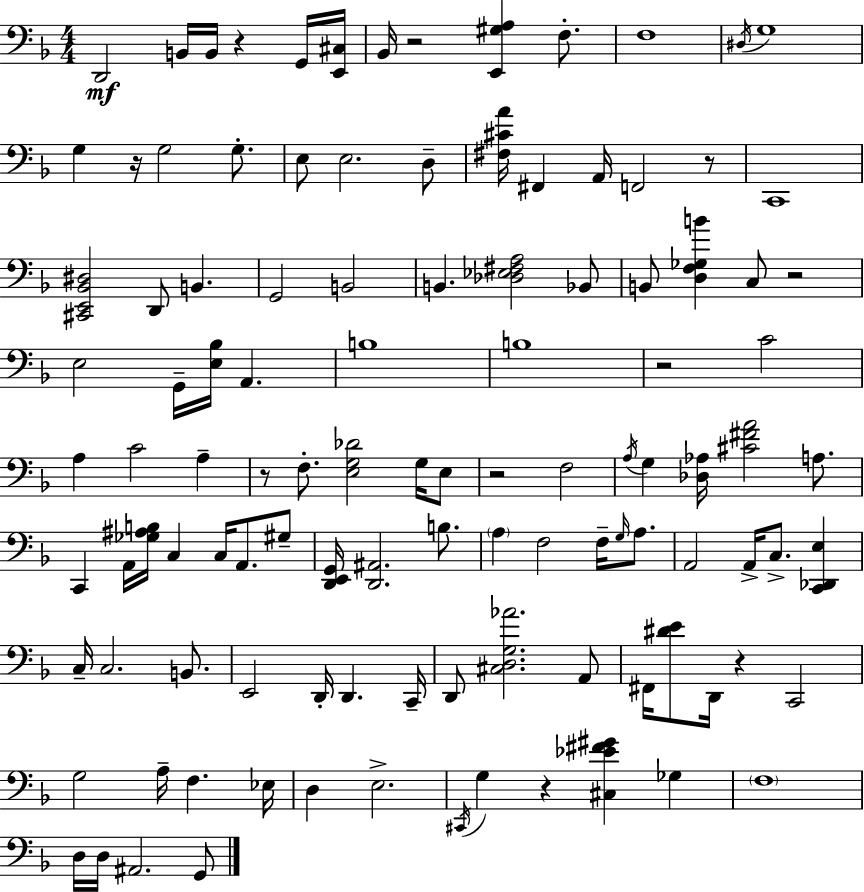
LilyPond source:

{
  \clef bass
  \numericTimeSignature
  \time 4/4
  \key d \minor
  d,2\mf b,16 b,16 r4 g,16 <e, cis>16 | bes,16 r2 <e, gis a>4 f8.-. | f1 | \acciaccatura { dis16 } g1 | \break g4 r16 g2 g8.-. | e8 e2. d8-- | <fis cis' a'>16 fis,4 a,16 f,2 r8 | c,1 | \break <cis, e, bes, dis>2 d,8 b,4. | g,2 b,2 | b,4. <des ees fis a>2 bes,8 | b,8 <d f ges b'>4 c8 r2 | \break e2 g,16-- <e bes>16 a,4. | b1 | b1 | r2 c'2 | \break a4 c'2 a4-- | r8 f8.-. <e g des'>2 g16 e8 | r2 f2 | \acciaccatura { a16 } g4 <des aes>16 <cis' fis' a'>2 a8. | \break c,4 a,16 <ges ais b>16 c4 c16 a,8. gis8-- | <d, e, g,>16 <d, ais,>2. b8. | \parenthesize a4 f2 f16-- \grace { g16 } a8. | a,2 a,16-> c8.-> <c, des, e>4 | \break c16-- c2. b,8. | e,2 d,16-. d,4. c,16-- | d,8 <cis d g aes'>2. a,8 | fis,16 <dis' e'>8 d,16 r4 c,2 | \break g2 a16-- f4. ees16 | d4 e2.-> | \acciaccatura { cis,16 } g4 r4 <cis ees' fis' gis'>4 ges4 | \parenthesize f1 | \break d16 d16 ais,2. g,8 | \bar "|."
}